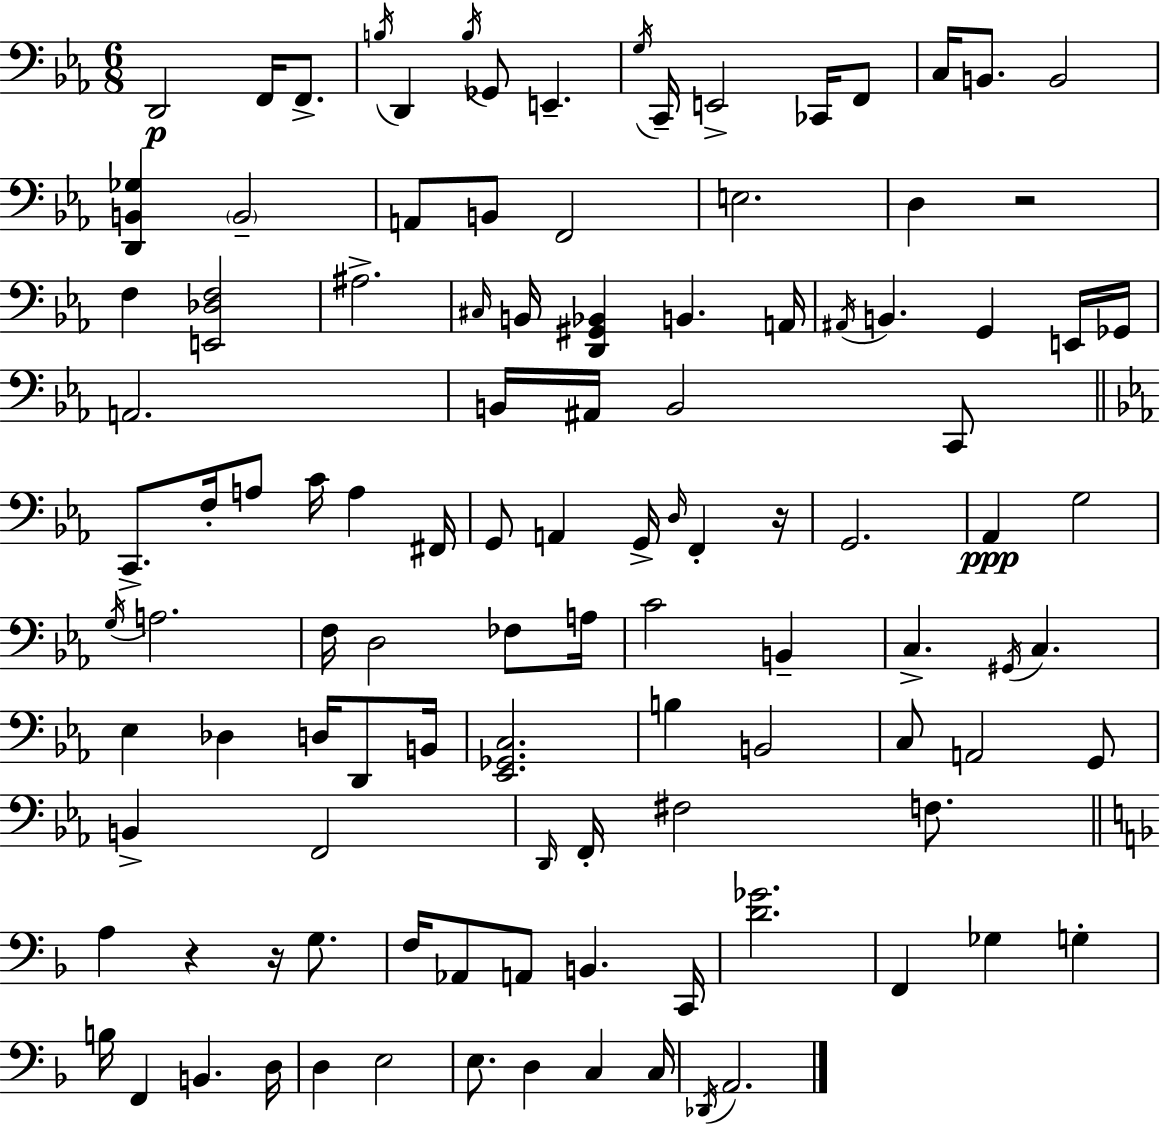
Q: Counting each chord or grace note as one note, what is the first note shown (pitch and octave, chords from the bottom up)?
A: D2